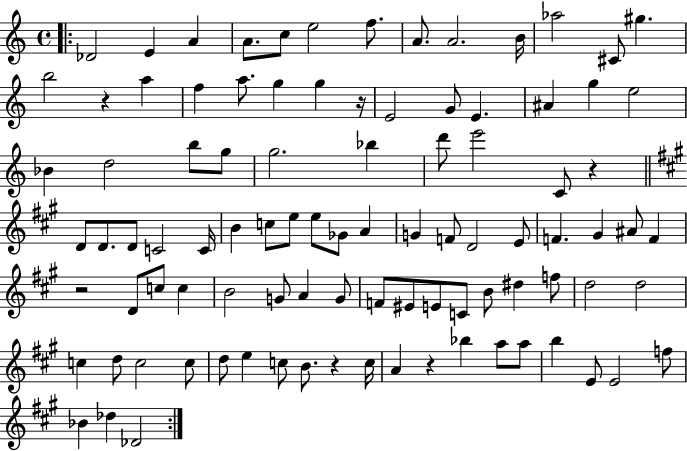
X:1
T:
M:C
L:1/8
K:C
|: _D4 E2 A2 | A3/2 c e4 f3/2 | A3/2 A6 B/2 | _a4 ^C ^g3 |
b4 z2 a2 | f2 a3/2 g2 g2 z/2 | E4 G E3 | ^A2 g2 e4 |
_B2 d4 =b g | g6 _b2 | d' e'4 C z2 ||
K:A
D D3/2 D =C4 =C/2 | B2 =c e e _G A2 | =G2 =F D4 E | =F3 G2 ^A =F2 |
z4 D =c =c2 | B4 =G A2 =G | =F ^E =E =C B ^d2 =f | d4 d4 |
=c2 d =c4 =c | d e2 =c B3/2 z2 =c/2 | A2 z2 _b2 a a | b2 E E4 =f |
_B2 _d2 _D4 :|